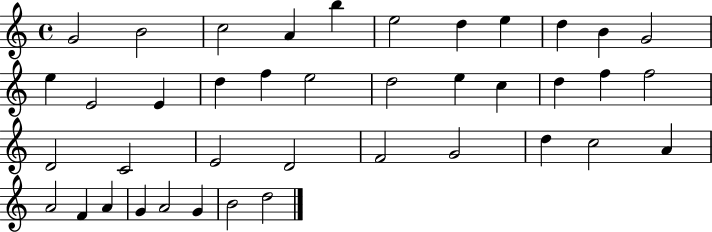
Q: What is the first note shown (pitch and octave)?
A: G4